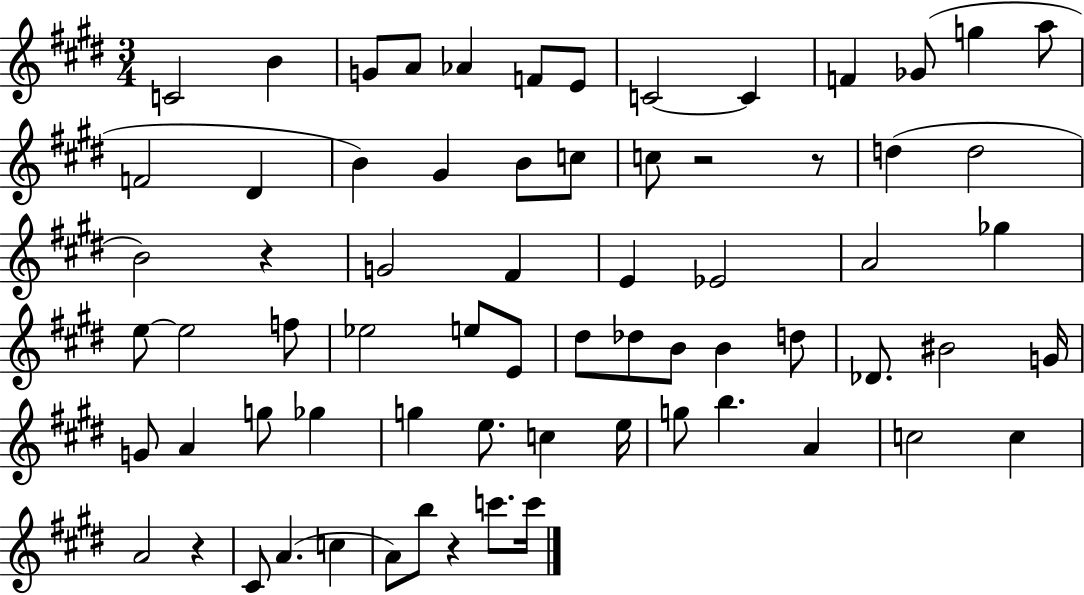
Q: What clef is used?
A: treble